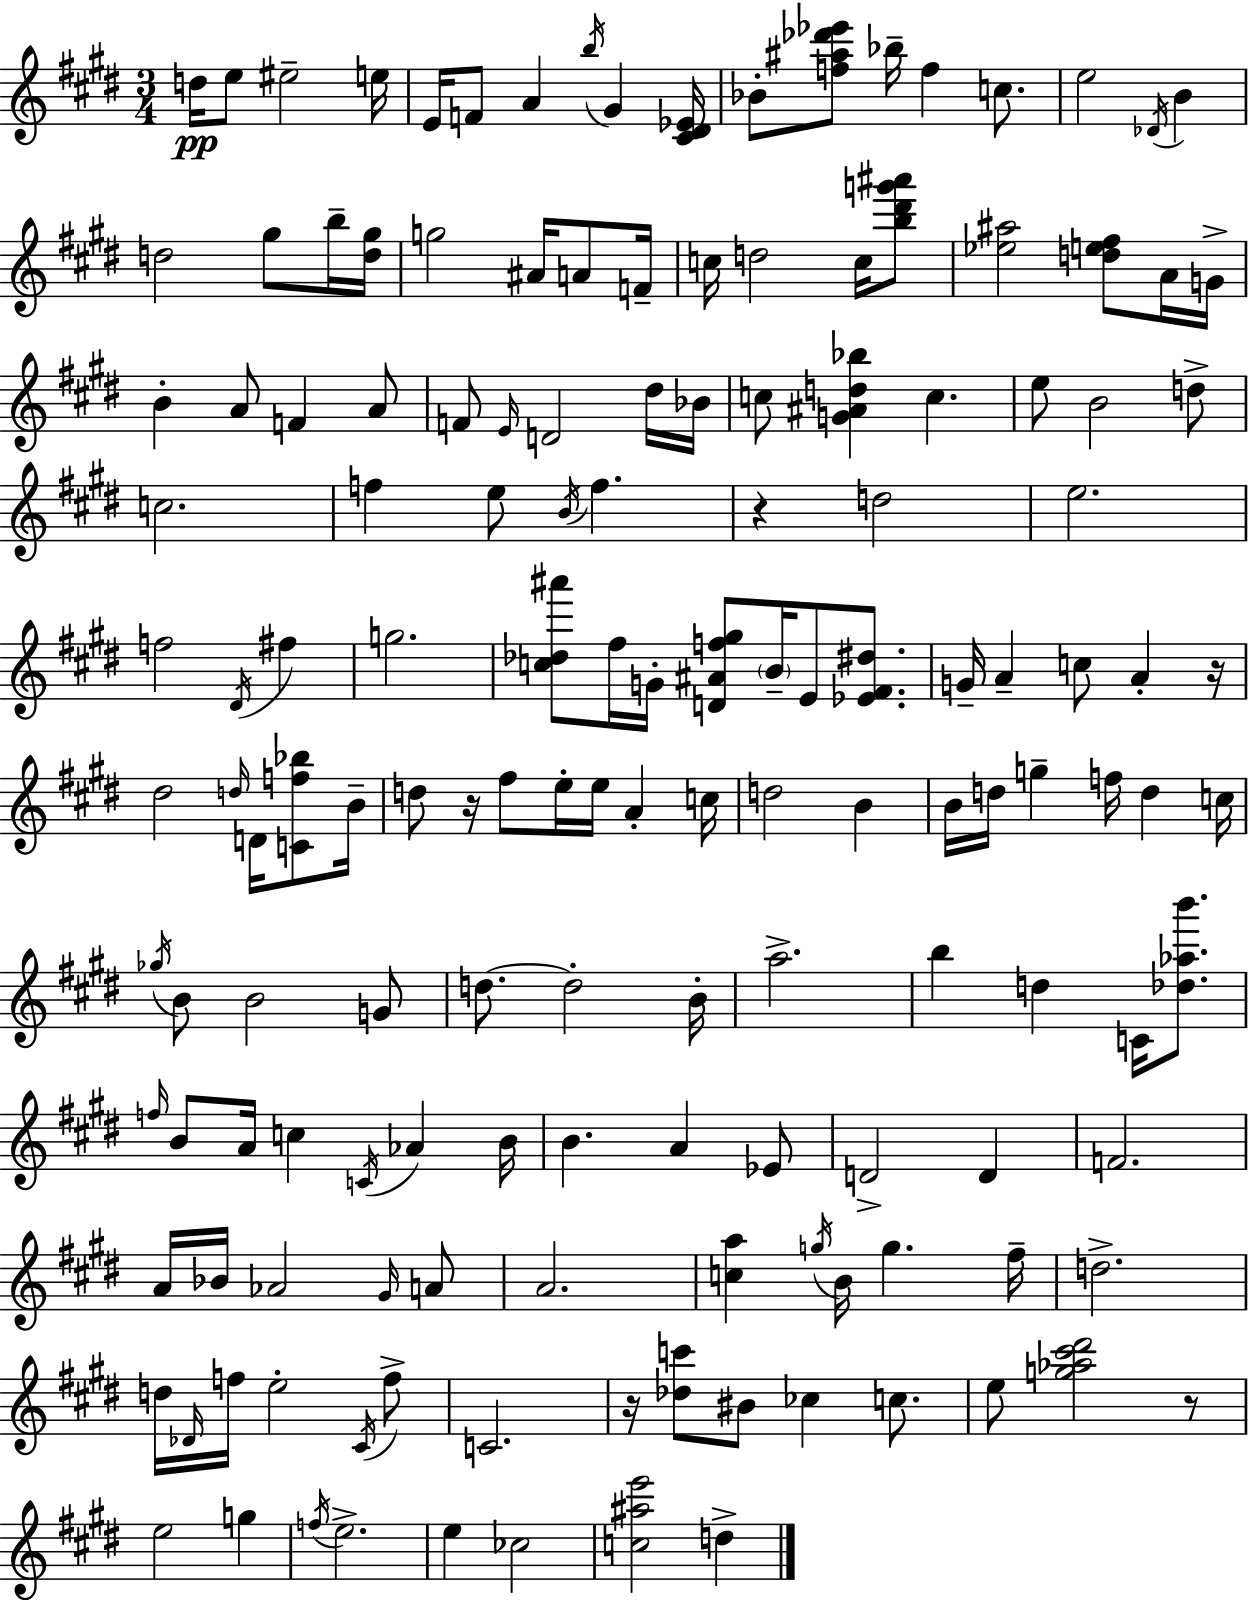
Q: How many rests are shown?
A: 5